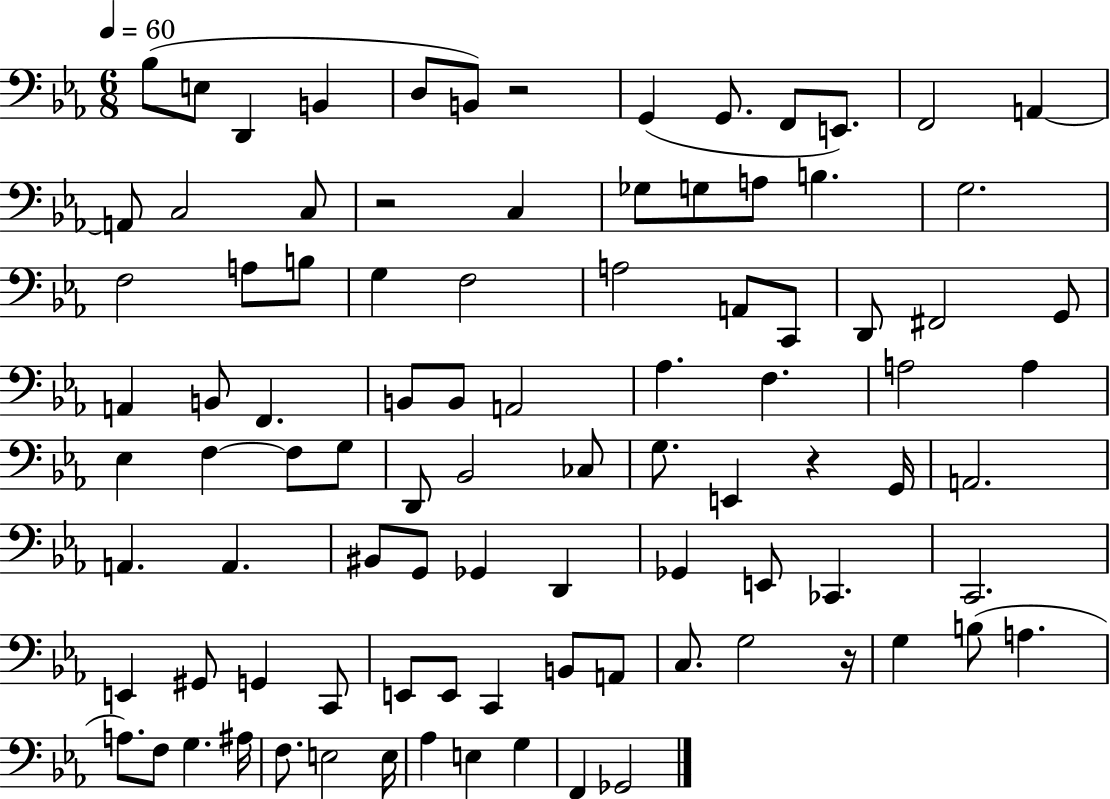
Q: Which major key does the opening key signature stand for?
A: Eb major